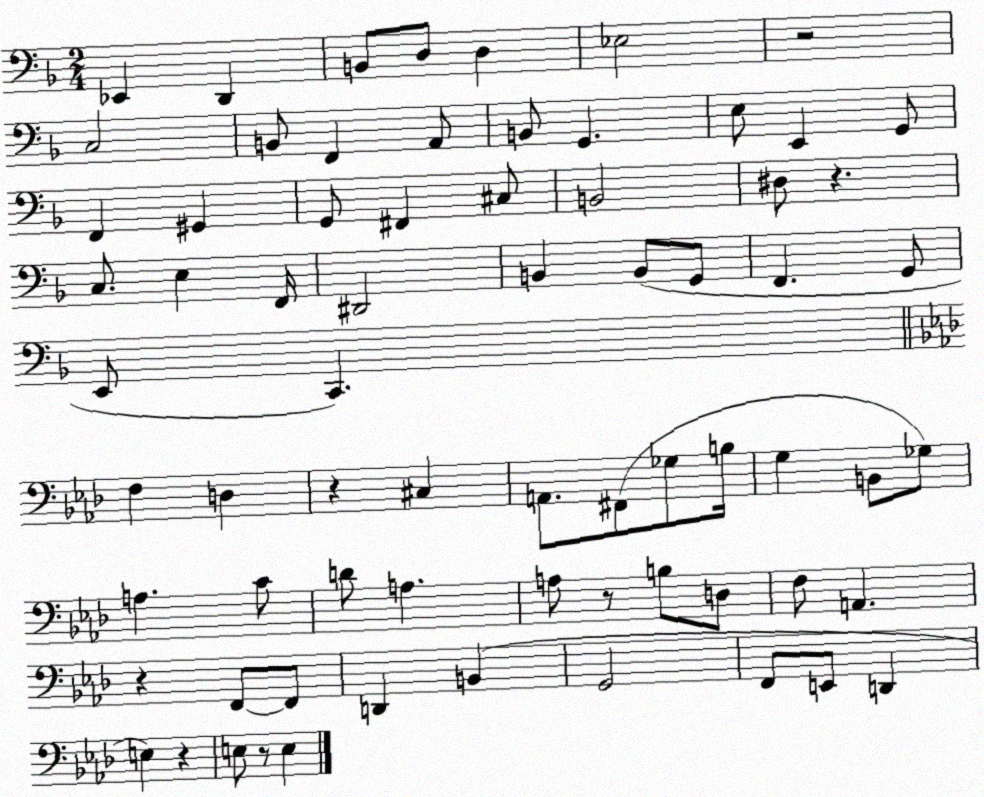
X:1
T:
M:2/4
L:1/8
K:F clef=bass
_E,,2 D,,2 | =B,, D, D,2 | _E,4 | z4 |
C,4 | =B,, F,,2 A,, | =B,, G,,3 | E, E,,2 G,, |
F,,2 ^G,,2 | G,, ^F,,2 ^C, | =B,,4 | ^D, z3 |
C,3/2 E,2 F,,/2 | ^D,,4 | =B,,2 (=B,, G,, | F,,3 G,, |
E,, C,,3) ||
K:Ab clef=bass
F,2 =D,2 | z2 ^C,2 | =A,,3/2 (^F,, _G, =B,/2 | G,2 =B,, _G,) |
=A,3 C | =D =A,3 | =A, z =B, =D, | F, =A,,3 |
z2 F,,- F,, | =D,,2 (=B,,2 | G,,4 | F,, =E,, =D,,2 |
=E,2) z2 | =E, z =E,2 |]